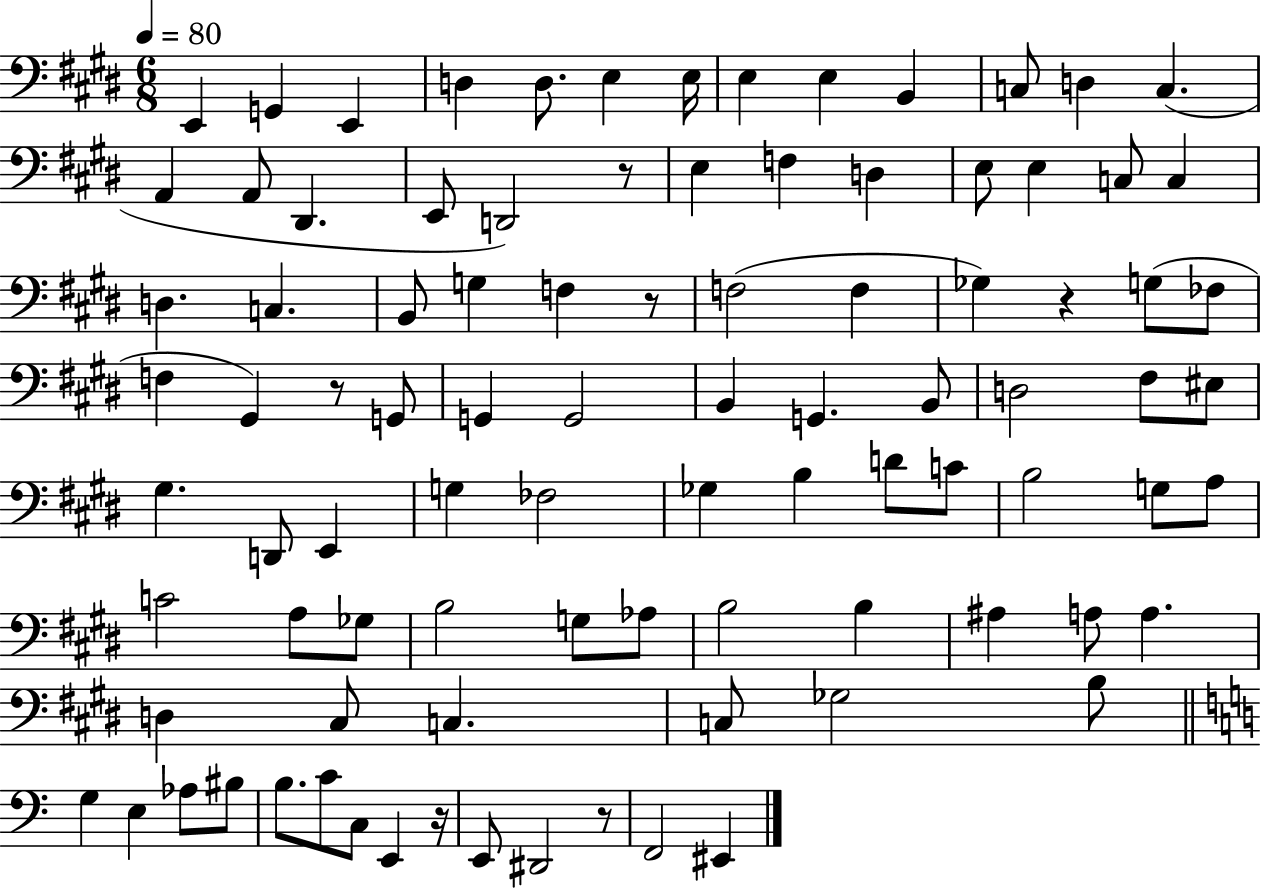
{
  \clef bass
  \numericTimeSignature
  \time 6/8
  \key e \major
  \tempo 4 = 80
  e,4 g,4 e,4 | d4 d8. e4 e16 | e4 e4 b,4 | c8 d4 c4.( | \break a,4 a,8 dis,4. | e,8 d,2) r8 | e4 f4 d4 | e8 e4 c8 c4 | \break d4. c4. | b,8 g4 f4 r8 | f2( f4 | ges4) r4 g8( fes8 | \break f4 gis,4) r8 g,8 | g,4 g,2 | b,4 g,4. b,8 | d2 fis8 eis8 | \break gis4. d,8 e,4 | g4 fes2 | ges4 b4 d'8 c'8 | b2 g8 a8 | \break c'2 a8 ges8 | b2 g8 aes8 | b2 b4 | ais4 a8 a4. | \break d4 cis8 c4. | c8 ges2 b8 | \bar "||" \break \key c \major g4 e4 aes8 bis8 | b8. c'8 c8 e,4 r16 | e,8 dis,2 r8 | f,2 eis,4 | \break \bar "|."
}